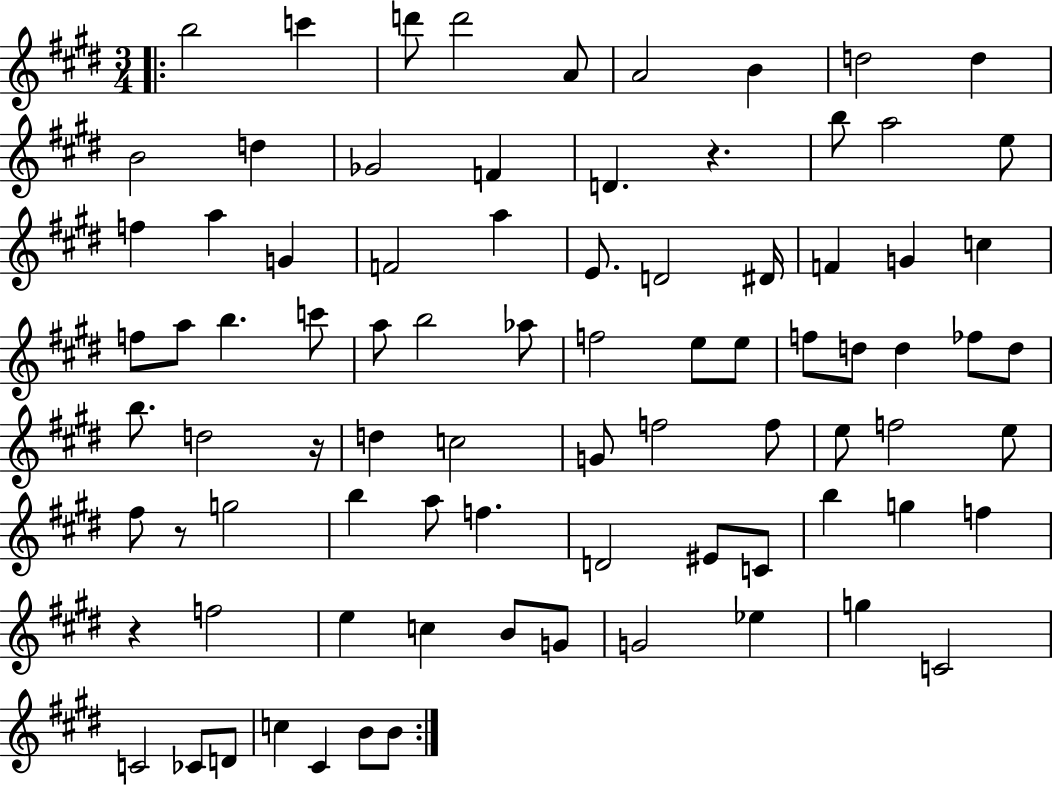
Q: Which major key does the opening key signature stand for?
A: E major